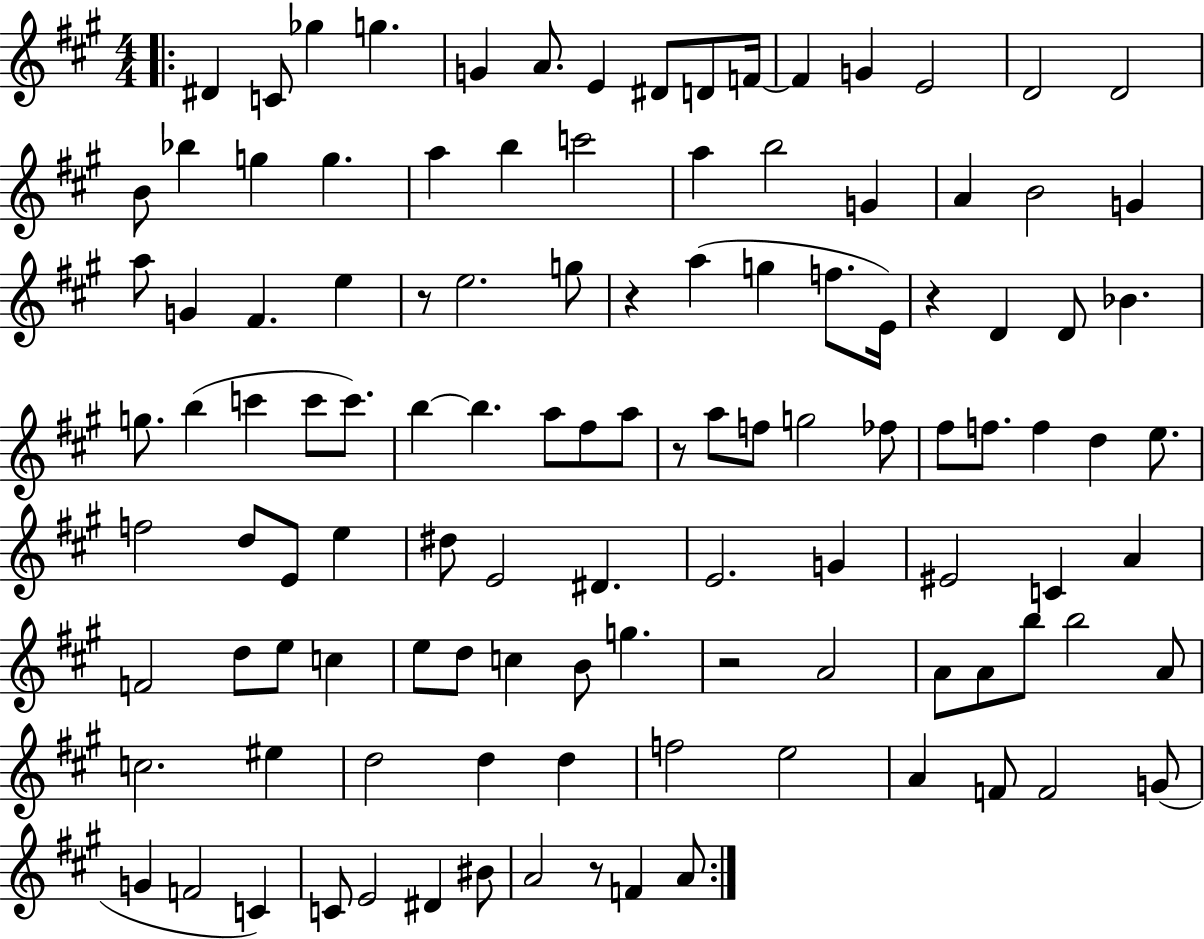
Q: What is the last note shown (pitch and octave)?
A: A4